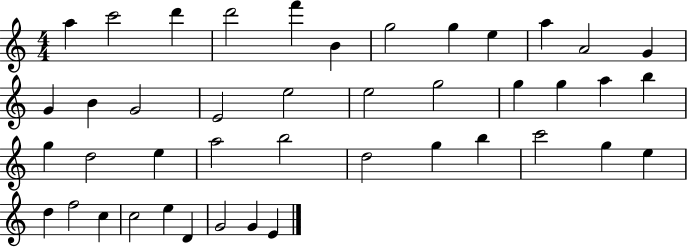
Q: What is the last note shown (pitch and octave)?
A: E4